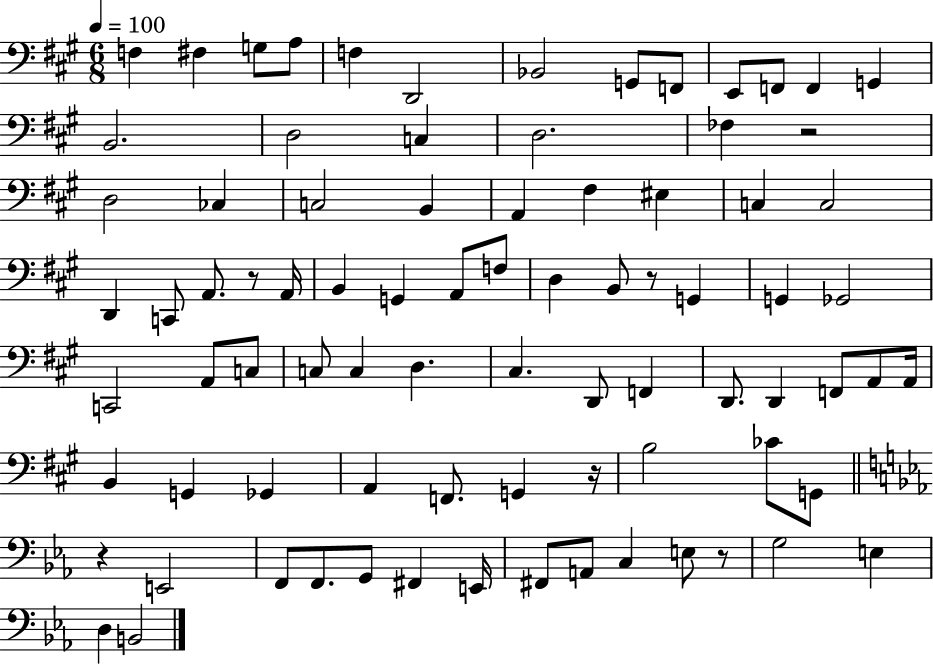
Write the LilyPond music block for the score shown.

{
  \clef bass
  \numericTimeSignature
  \time 6/8
  \key a \major
  \tempo 4 = 100
  f4 fis4 g8 a8 | f4 d,2 | bes,2 g,8 f,8 | e,8 f,8 f,4 g,4 | \break b,2. | d2 c4 | d2. | fes4 r2 | \break d2 ces4 | c2 b,4 | a,4 fis4 eis4 | c4 c2 | \break d,4 c,8 a,8. r8 a,16 | b,4 g,4 a,8 f8 | d4 b,8 r8 g,4 | g,4 ges,2 | \break c,2 a,8 c8 | c8 c4 d4. | cis4. d,8 f,4 | d,8. d,4 f,8 a,8 a,16 | \break b,4 g,4 ges,4 | a,4 f,8. g,4 r16 | b2 ces'8 g,8 | \bar "||" \break \key ees \major r4 e,2 | f,8 f,8. g,8 fis,4 e,16 | fis,8 a,8 c4 e8 r8 | g2 e4 | \break d4 b,2 | \bar "|."
}